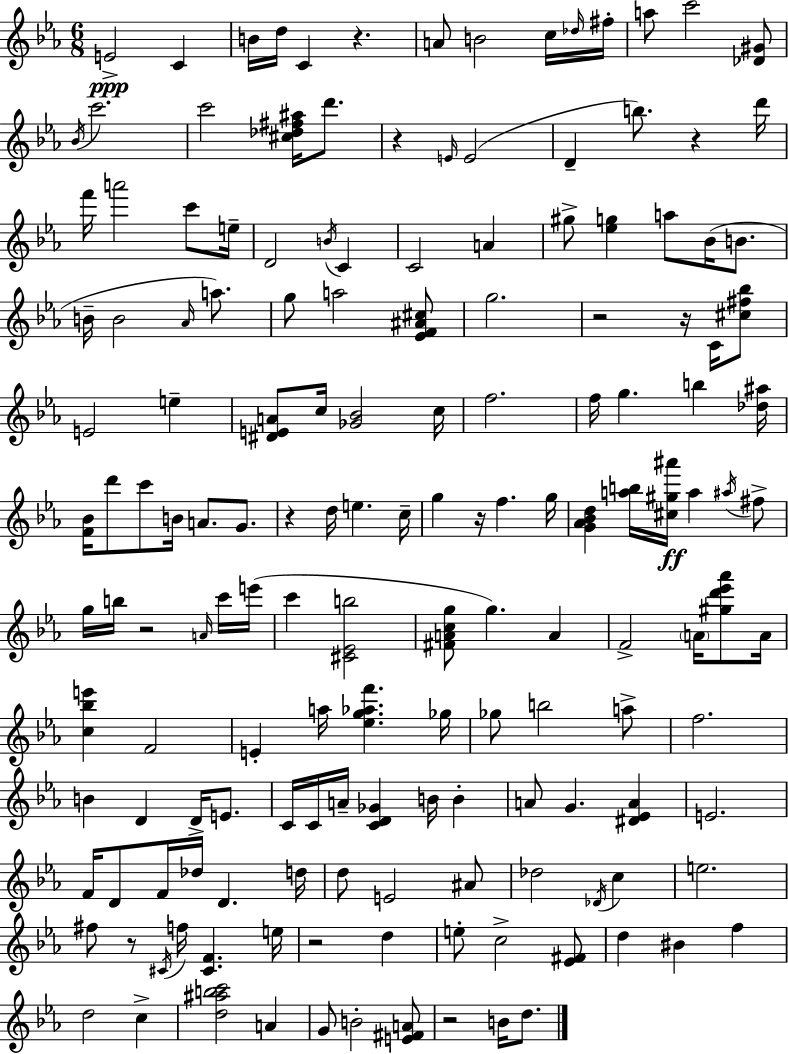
E4/h C4/q B4/s D5/s C4/q R/q. A4/e B4/h C5/s {Db5/s} F#5/s A5/e C6/h [Db4,G#4]/e {Bb4/s} C6/h. C6/h [C#5,Db5,F#5,A#5]/s D6/e. R/q {E4/s} E4/h D4/q B5/e. R/q D6/s F6/s A6/h C6/e E5/s D4/h {B4/s} C4/q C4/h A4/q G#5/e [Eb5,G5]/q A5/e Bb4/s B4/e. B4/s B4/h {Ab4/s} A5/e. G5/e A5/h [Eb4,F4,A#4,C#5]/e G5/h. R/h R/s C4/s [C#5,F#5,Bb5]/e E4/h E5/q [D#4,E4,A4]/e C5/s [Gb4,Bb4]/h C5/s F5/h. F5/s G5/q. B5/q [Db5,A#5]/s [F4,Bb4]/s D6/e C6/e B4/s A4/e. G4/e. R/q D5/s E5/q. C5/s G5/q R/s F5/q. G5/s [G4,Ab4,Bb4,D5]/q [A5,B5]/s [C#5,G#5,A#6]/s A5/q {A#5/s} F#5/e G5/s B5/s R/h {A4/s} C6/s E6/s C6/q [C#4,Eb4,B5]/h [F#4,A4,C5,G5]/e G5/q. A4/q F4/h A4/s [G#5,D6,Eb6,Ab6]/e A4/s [C5,Bb5,E6]/q F4/h E4/q A5/s [Eb5,G5,Ab5,F6]/q. Gb5/s Gb5/e B5/h A5/e F5/h. B4/q D4/q D4/s E4/e. C4/s C4/s A4/s [C4,D4,Gb4]/q B4/s B4/q A4/e G4/q. [D#4,Eb4,A4]/q E4/h. F4/s D4/e F4/s Db5/s D4/q. D5/s D5/e E4/h A#4/e Db5/h {Db4/s} C5/q E5/h. F#5/e R/e {C#4/s} F5/s [C#4,F4]/q. E5/s R/h D5/q E5/e C5/h [Eb4,F#4]/e D5/q B#4/q F5/q D5/h C5/q [D5,A#5,B5,C6]/h A4/q G4/e B4/h [E4,F#4,A4]/e R/h B4/s D5/e.